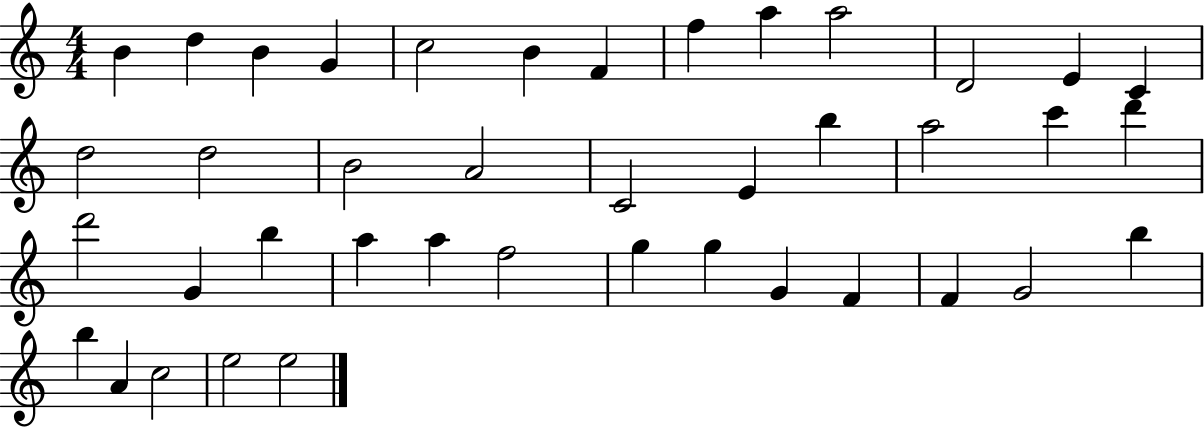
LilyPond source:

{
  \clef treble
  \numericTimeSignature
  \time 4/4
  \key c \major
  b'4 d''4 b'4 g'4 | c''2 b'4 f'4 | f''4 a''4 a''2 | d'2 e'4 c'4 | \break d''2 d''2 | b'2 a'2 | c'2 e'4 b''4 | a''2 c'''4 d'''4 | \break d'''2 g'4 b''4 | a''4 a''4 f''2 | g''4 g''4 g'4 f'4 | f'4 g'2 b''4 | \break b''4 a'4 c''2 | e''2 e''2 | \bar "|."
}